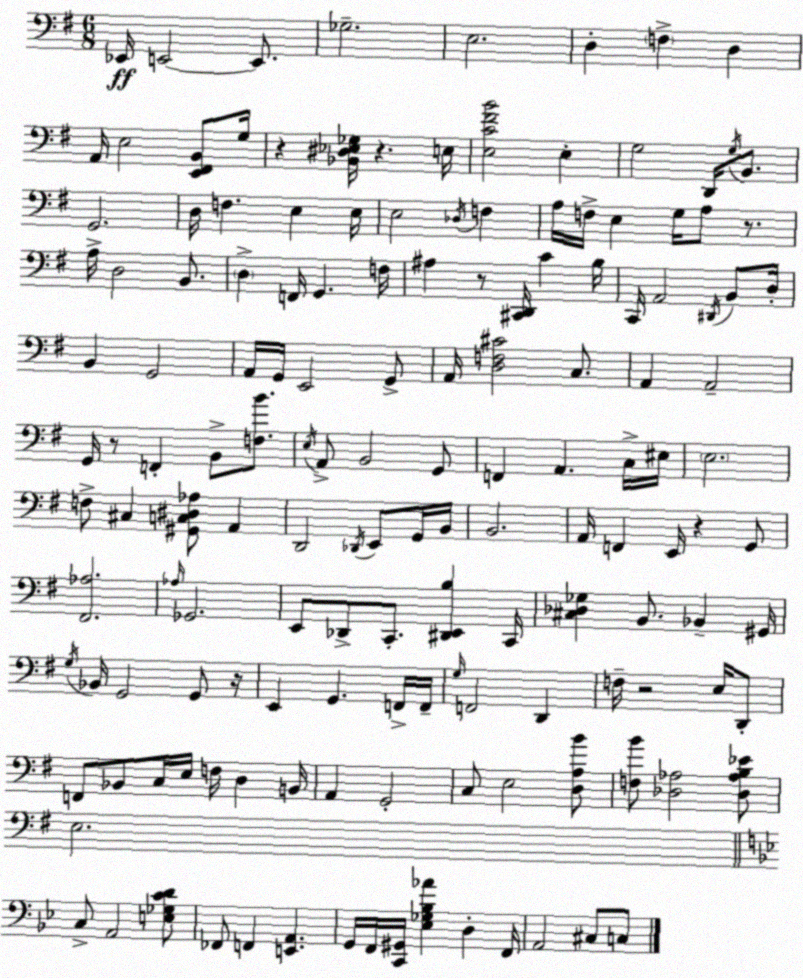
X:1
T:
M:6/8
L:1/8
K:Em clef=bass
!ff!_E,,/2 =E,,4- =E,,3/2 | !tenuto!_G,6 | E,6 | .D,2 !accent!=F,2 D,2 |
A,,/2 E,4 [E,,F,,B,,] G,/2 | z2 [_B,,^D,_E,_G,]/2 z3 =E,/2 | [E,CFB]4 .E,2 | G,4 D,,/2 {/G,/2} B,,3/2 |
G,,6 | D,/2 =F,3 E,2 E,/2 | E,4 {/_D,/2} =F,2 | A,/2 !accent!=F,/2 E,2 G,/2 A, z3/2 |
!accent!A,/2 D,4 B,,3/2 | !accent!D,2 =F,,/2 G,,3 =F,/2 | ^A,2 z [^C,,D,,]/2 =C2 B,/2 | C,,/2 A,,4 {/^D,,/2} B,, .=D,/2 |
B,,2 G,,4 | A,,/2 G,,/2 E,,4 !accent!G,, | A,,/2 [D,=F,^C]4 =C,3/2 | A,,2 !tenuto!A,,4 |
G,,/2 z .=F,,2 !accent!B,, [=F,B]3/2 | {/E,/2} !accent!A,, B,,4 G,, | =F,,2 A,,3 !accent!C,/2 ^E,/2 | E,6 |
!accent!=F, ^C,2 [^G,,=C,^D,_A,] =A,,2 | D,,4 {/_D,,/2} E,, G,,/2 B,,/2 | B,,6 | A,,/2 =F,,2 E,,/2 z2 G,, |
[F,,_A,]6 | {_A,/2} _G,,6 | E,, !accent!_D,, .C,,3/2 [^D,,E,,B,]2 C,,/2 | [^C,_D,_G,]2 B,,3/2 !tenuto!_B,,2 ^G,,/2 |
{/G,/2} _B,,/2 G,,4 G,, z/2 | E,,2 G,,3 !accent!=F,,/2 !tenuto!=F,,/2 | {G,/2} =F,,4 D,,2 | !tenuto!=F,/2 z4 E,/2 .D,, |
=F,, _B,, C,/2 E,/2 =F,/2 D,2 =B,,/2 | A,,2 .G,,4 | C, E,4 [D,A,B] | [=F,B] [_D,_A,]4 [_D,_A,B,_E] |
E,6 ||
K:Gm clef=bass
!accent!C, A,,4 [=E,_G,CD] | _F,, =F,,2 [=E,,A,,]3 | G,,/2 F,,/2 [C,,^G,,]/2 [E,_G,B,_A]2 .D,2 F,,/2 | A,,4 ^C, =C, |]